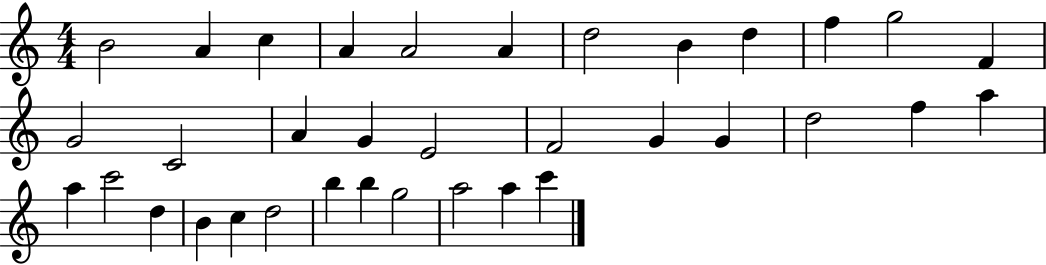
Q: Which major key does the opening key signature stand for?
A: C major